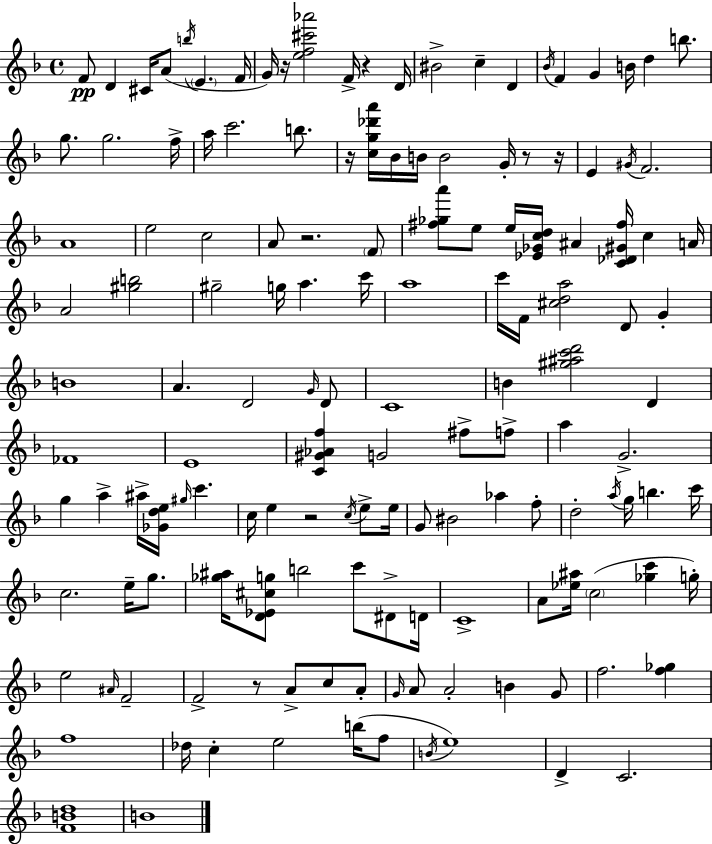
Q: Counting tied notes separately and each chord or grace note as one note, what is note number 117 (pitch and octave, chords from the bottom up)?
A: C5